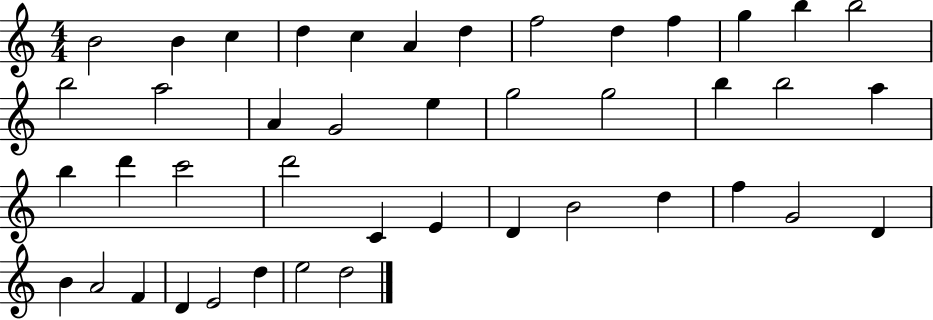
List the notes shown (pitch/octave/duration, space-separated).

B4/h B4/q C5/q D5/q C5/q A4/q D5/q F5/h D5/q F5/q G5/q B5/q B5/h B5/h A5/h A4/q G4/h E5/q G5/h G5/h B5/q B5/h A5/q B5/q D6/q C6/h D6/h C4/q E4/q D4/q B4/h D5/q F5/q G4/h D4/q B4/q A4/h F4/q D4/q E4/h D5/q E5/h D5/h